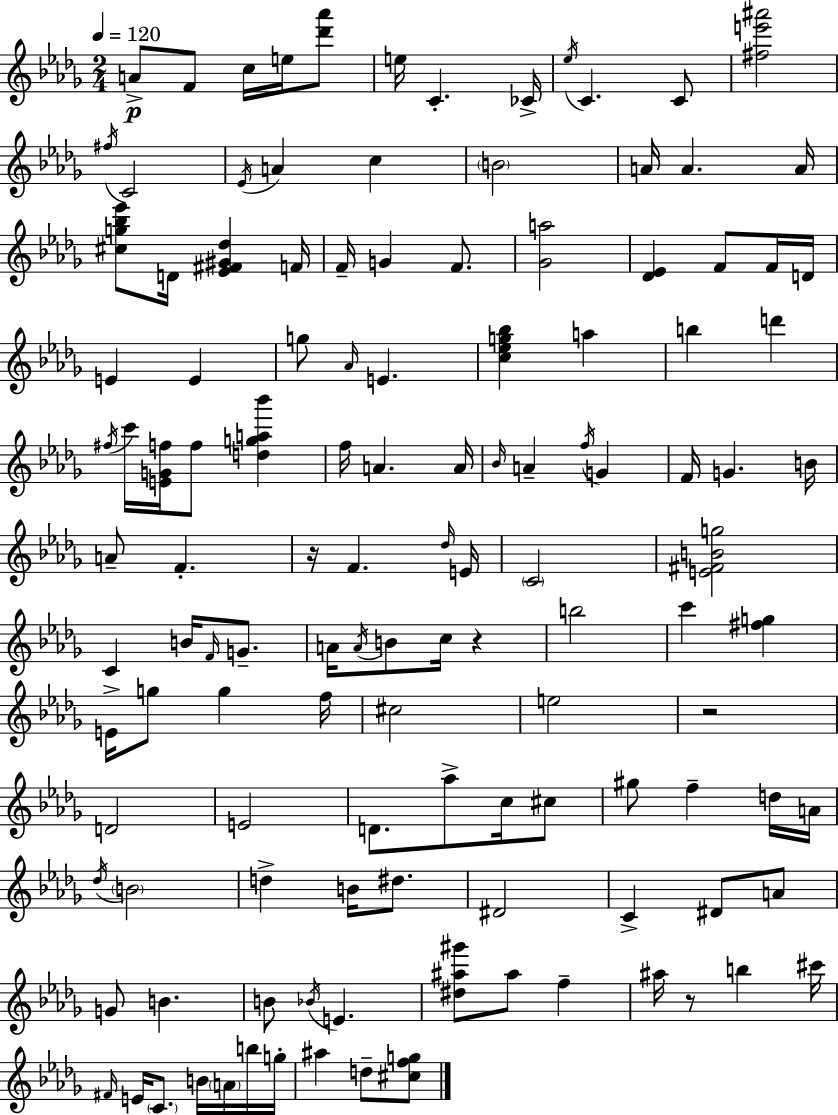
{
  \clef treble
  \numericTimeSignature
  \time 2/4
  \key bes \minor
  \tempo 4 = 120
  a'8->\p f'8 c''16 e''16 <des''' aes'''>8 | e''16 c'4.-. ces'16-> | \acciaccatura { ees''16 } c'4. c'8 | <fis'' e''' ais'''>2 | \break \acciaccatura { fis''16 } c'2 | \acciaccatura { ees'16 } a'4 c''4 | \parenthesize b'2 | a'16 a'4. a'16 | \break <cis'' g'' bes'' ees'''>8 d'16 <ees' fis' gis' des''>4 f'16 | f'16-- g'4 f'8. | <ges' a''>2 | <des' ees'>4 f'8 f'16 d'16 | \break e'4 e'4 | g''8 \grace { aes'16 } e'4. | <c'' ees'' g'' bes''>4 a''4 | b''4 d'''4 | \break \acciaccatura { fis''16 } c'''16 <e' g' f''>16 f''8 <d'' g'' a'' bes'''>4 | f''16 a'4. a'16 | \grace { bes'16 } a'4-- \acciaccatura { f''16 } g'4 | f'16 g'4. b'16 | \break a'8-- f'4.-. | r16 f'4. \grace { des''16 } e'16 | \parenthesize c'2 | <e' fis' b' g''>2 | \break c'4 b'16 \grace { f'16 } g'8.-- | a'16 \acciaccatura { a'16 } b'8 c''16 r4 | b''2 | c'''4 <fis'' g''>4 | \break e'16-> g''8 g''4 f''16 | cis''2 | e''2 | r2 | \break d'2 | e'2 | d'8. aes''8-> c''16 cis''8 | gis''8 f''4-- d''16 a'16 | \break \acciaccatura { des''16 } \parenthesize b'2 | d''4-> b'16 dis''8. | dis'2 | c'4-> dis'8 a'8 | \break g'8 b'4. | b'8 \acciaccatura { bes'16 } e'4. | <dis'' ais'' gis'''>8 ais''8 f''4-- | ais''16 r8 b''4 cis'''16 | \break \grace { fis'16 } e'16 \parenthesize c'8. b'16 \parenthesize a'16 b''16 g''16-. | ais''4 d''8-- <cis'' f'' g''>8 | \bar "|."
}